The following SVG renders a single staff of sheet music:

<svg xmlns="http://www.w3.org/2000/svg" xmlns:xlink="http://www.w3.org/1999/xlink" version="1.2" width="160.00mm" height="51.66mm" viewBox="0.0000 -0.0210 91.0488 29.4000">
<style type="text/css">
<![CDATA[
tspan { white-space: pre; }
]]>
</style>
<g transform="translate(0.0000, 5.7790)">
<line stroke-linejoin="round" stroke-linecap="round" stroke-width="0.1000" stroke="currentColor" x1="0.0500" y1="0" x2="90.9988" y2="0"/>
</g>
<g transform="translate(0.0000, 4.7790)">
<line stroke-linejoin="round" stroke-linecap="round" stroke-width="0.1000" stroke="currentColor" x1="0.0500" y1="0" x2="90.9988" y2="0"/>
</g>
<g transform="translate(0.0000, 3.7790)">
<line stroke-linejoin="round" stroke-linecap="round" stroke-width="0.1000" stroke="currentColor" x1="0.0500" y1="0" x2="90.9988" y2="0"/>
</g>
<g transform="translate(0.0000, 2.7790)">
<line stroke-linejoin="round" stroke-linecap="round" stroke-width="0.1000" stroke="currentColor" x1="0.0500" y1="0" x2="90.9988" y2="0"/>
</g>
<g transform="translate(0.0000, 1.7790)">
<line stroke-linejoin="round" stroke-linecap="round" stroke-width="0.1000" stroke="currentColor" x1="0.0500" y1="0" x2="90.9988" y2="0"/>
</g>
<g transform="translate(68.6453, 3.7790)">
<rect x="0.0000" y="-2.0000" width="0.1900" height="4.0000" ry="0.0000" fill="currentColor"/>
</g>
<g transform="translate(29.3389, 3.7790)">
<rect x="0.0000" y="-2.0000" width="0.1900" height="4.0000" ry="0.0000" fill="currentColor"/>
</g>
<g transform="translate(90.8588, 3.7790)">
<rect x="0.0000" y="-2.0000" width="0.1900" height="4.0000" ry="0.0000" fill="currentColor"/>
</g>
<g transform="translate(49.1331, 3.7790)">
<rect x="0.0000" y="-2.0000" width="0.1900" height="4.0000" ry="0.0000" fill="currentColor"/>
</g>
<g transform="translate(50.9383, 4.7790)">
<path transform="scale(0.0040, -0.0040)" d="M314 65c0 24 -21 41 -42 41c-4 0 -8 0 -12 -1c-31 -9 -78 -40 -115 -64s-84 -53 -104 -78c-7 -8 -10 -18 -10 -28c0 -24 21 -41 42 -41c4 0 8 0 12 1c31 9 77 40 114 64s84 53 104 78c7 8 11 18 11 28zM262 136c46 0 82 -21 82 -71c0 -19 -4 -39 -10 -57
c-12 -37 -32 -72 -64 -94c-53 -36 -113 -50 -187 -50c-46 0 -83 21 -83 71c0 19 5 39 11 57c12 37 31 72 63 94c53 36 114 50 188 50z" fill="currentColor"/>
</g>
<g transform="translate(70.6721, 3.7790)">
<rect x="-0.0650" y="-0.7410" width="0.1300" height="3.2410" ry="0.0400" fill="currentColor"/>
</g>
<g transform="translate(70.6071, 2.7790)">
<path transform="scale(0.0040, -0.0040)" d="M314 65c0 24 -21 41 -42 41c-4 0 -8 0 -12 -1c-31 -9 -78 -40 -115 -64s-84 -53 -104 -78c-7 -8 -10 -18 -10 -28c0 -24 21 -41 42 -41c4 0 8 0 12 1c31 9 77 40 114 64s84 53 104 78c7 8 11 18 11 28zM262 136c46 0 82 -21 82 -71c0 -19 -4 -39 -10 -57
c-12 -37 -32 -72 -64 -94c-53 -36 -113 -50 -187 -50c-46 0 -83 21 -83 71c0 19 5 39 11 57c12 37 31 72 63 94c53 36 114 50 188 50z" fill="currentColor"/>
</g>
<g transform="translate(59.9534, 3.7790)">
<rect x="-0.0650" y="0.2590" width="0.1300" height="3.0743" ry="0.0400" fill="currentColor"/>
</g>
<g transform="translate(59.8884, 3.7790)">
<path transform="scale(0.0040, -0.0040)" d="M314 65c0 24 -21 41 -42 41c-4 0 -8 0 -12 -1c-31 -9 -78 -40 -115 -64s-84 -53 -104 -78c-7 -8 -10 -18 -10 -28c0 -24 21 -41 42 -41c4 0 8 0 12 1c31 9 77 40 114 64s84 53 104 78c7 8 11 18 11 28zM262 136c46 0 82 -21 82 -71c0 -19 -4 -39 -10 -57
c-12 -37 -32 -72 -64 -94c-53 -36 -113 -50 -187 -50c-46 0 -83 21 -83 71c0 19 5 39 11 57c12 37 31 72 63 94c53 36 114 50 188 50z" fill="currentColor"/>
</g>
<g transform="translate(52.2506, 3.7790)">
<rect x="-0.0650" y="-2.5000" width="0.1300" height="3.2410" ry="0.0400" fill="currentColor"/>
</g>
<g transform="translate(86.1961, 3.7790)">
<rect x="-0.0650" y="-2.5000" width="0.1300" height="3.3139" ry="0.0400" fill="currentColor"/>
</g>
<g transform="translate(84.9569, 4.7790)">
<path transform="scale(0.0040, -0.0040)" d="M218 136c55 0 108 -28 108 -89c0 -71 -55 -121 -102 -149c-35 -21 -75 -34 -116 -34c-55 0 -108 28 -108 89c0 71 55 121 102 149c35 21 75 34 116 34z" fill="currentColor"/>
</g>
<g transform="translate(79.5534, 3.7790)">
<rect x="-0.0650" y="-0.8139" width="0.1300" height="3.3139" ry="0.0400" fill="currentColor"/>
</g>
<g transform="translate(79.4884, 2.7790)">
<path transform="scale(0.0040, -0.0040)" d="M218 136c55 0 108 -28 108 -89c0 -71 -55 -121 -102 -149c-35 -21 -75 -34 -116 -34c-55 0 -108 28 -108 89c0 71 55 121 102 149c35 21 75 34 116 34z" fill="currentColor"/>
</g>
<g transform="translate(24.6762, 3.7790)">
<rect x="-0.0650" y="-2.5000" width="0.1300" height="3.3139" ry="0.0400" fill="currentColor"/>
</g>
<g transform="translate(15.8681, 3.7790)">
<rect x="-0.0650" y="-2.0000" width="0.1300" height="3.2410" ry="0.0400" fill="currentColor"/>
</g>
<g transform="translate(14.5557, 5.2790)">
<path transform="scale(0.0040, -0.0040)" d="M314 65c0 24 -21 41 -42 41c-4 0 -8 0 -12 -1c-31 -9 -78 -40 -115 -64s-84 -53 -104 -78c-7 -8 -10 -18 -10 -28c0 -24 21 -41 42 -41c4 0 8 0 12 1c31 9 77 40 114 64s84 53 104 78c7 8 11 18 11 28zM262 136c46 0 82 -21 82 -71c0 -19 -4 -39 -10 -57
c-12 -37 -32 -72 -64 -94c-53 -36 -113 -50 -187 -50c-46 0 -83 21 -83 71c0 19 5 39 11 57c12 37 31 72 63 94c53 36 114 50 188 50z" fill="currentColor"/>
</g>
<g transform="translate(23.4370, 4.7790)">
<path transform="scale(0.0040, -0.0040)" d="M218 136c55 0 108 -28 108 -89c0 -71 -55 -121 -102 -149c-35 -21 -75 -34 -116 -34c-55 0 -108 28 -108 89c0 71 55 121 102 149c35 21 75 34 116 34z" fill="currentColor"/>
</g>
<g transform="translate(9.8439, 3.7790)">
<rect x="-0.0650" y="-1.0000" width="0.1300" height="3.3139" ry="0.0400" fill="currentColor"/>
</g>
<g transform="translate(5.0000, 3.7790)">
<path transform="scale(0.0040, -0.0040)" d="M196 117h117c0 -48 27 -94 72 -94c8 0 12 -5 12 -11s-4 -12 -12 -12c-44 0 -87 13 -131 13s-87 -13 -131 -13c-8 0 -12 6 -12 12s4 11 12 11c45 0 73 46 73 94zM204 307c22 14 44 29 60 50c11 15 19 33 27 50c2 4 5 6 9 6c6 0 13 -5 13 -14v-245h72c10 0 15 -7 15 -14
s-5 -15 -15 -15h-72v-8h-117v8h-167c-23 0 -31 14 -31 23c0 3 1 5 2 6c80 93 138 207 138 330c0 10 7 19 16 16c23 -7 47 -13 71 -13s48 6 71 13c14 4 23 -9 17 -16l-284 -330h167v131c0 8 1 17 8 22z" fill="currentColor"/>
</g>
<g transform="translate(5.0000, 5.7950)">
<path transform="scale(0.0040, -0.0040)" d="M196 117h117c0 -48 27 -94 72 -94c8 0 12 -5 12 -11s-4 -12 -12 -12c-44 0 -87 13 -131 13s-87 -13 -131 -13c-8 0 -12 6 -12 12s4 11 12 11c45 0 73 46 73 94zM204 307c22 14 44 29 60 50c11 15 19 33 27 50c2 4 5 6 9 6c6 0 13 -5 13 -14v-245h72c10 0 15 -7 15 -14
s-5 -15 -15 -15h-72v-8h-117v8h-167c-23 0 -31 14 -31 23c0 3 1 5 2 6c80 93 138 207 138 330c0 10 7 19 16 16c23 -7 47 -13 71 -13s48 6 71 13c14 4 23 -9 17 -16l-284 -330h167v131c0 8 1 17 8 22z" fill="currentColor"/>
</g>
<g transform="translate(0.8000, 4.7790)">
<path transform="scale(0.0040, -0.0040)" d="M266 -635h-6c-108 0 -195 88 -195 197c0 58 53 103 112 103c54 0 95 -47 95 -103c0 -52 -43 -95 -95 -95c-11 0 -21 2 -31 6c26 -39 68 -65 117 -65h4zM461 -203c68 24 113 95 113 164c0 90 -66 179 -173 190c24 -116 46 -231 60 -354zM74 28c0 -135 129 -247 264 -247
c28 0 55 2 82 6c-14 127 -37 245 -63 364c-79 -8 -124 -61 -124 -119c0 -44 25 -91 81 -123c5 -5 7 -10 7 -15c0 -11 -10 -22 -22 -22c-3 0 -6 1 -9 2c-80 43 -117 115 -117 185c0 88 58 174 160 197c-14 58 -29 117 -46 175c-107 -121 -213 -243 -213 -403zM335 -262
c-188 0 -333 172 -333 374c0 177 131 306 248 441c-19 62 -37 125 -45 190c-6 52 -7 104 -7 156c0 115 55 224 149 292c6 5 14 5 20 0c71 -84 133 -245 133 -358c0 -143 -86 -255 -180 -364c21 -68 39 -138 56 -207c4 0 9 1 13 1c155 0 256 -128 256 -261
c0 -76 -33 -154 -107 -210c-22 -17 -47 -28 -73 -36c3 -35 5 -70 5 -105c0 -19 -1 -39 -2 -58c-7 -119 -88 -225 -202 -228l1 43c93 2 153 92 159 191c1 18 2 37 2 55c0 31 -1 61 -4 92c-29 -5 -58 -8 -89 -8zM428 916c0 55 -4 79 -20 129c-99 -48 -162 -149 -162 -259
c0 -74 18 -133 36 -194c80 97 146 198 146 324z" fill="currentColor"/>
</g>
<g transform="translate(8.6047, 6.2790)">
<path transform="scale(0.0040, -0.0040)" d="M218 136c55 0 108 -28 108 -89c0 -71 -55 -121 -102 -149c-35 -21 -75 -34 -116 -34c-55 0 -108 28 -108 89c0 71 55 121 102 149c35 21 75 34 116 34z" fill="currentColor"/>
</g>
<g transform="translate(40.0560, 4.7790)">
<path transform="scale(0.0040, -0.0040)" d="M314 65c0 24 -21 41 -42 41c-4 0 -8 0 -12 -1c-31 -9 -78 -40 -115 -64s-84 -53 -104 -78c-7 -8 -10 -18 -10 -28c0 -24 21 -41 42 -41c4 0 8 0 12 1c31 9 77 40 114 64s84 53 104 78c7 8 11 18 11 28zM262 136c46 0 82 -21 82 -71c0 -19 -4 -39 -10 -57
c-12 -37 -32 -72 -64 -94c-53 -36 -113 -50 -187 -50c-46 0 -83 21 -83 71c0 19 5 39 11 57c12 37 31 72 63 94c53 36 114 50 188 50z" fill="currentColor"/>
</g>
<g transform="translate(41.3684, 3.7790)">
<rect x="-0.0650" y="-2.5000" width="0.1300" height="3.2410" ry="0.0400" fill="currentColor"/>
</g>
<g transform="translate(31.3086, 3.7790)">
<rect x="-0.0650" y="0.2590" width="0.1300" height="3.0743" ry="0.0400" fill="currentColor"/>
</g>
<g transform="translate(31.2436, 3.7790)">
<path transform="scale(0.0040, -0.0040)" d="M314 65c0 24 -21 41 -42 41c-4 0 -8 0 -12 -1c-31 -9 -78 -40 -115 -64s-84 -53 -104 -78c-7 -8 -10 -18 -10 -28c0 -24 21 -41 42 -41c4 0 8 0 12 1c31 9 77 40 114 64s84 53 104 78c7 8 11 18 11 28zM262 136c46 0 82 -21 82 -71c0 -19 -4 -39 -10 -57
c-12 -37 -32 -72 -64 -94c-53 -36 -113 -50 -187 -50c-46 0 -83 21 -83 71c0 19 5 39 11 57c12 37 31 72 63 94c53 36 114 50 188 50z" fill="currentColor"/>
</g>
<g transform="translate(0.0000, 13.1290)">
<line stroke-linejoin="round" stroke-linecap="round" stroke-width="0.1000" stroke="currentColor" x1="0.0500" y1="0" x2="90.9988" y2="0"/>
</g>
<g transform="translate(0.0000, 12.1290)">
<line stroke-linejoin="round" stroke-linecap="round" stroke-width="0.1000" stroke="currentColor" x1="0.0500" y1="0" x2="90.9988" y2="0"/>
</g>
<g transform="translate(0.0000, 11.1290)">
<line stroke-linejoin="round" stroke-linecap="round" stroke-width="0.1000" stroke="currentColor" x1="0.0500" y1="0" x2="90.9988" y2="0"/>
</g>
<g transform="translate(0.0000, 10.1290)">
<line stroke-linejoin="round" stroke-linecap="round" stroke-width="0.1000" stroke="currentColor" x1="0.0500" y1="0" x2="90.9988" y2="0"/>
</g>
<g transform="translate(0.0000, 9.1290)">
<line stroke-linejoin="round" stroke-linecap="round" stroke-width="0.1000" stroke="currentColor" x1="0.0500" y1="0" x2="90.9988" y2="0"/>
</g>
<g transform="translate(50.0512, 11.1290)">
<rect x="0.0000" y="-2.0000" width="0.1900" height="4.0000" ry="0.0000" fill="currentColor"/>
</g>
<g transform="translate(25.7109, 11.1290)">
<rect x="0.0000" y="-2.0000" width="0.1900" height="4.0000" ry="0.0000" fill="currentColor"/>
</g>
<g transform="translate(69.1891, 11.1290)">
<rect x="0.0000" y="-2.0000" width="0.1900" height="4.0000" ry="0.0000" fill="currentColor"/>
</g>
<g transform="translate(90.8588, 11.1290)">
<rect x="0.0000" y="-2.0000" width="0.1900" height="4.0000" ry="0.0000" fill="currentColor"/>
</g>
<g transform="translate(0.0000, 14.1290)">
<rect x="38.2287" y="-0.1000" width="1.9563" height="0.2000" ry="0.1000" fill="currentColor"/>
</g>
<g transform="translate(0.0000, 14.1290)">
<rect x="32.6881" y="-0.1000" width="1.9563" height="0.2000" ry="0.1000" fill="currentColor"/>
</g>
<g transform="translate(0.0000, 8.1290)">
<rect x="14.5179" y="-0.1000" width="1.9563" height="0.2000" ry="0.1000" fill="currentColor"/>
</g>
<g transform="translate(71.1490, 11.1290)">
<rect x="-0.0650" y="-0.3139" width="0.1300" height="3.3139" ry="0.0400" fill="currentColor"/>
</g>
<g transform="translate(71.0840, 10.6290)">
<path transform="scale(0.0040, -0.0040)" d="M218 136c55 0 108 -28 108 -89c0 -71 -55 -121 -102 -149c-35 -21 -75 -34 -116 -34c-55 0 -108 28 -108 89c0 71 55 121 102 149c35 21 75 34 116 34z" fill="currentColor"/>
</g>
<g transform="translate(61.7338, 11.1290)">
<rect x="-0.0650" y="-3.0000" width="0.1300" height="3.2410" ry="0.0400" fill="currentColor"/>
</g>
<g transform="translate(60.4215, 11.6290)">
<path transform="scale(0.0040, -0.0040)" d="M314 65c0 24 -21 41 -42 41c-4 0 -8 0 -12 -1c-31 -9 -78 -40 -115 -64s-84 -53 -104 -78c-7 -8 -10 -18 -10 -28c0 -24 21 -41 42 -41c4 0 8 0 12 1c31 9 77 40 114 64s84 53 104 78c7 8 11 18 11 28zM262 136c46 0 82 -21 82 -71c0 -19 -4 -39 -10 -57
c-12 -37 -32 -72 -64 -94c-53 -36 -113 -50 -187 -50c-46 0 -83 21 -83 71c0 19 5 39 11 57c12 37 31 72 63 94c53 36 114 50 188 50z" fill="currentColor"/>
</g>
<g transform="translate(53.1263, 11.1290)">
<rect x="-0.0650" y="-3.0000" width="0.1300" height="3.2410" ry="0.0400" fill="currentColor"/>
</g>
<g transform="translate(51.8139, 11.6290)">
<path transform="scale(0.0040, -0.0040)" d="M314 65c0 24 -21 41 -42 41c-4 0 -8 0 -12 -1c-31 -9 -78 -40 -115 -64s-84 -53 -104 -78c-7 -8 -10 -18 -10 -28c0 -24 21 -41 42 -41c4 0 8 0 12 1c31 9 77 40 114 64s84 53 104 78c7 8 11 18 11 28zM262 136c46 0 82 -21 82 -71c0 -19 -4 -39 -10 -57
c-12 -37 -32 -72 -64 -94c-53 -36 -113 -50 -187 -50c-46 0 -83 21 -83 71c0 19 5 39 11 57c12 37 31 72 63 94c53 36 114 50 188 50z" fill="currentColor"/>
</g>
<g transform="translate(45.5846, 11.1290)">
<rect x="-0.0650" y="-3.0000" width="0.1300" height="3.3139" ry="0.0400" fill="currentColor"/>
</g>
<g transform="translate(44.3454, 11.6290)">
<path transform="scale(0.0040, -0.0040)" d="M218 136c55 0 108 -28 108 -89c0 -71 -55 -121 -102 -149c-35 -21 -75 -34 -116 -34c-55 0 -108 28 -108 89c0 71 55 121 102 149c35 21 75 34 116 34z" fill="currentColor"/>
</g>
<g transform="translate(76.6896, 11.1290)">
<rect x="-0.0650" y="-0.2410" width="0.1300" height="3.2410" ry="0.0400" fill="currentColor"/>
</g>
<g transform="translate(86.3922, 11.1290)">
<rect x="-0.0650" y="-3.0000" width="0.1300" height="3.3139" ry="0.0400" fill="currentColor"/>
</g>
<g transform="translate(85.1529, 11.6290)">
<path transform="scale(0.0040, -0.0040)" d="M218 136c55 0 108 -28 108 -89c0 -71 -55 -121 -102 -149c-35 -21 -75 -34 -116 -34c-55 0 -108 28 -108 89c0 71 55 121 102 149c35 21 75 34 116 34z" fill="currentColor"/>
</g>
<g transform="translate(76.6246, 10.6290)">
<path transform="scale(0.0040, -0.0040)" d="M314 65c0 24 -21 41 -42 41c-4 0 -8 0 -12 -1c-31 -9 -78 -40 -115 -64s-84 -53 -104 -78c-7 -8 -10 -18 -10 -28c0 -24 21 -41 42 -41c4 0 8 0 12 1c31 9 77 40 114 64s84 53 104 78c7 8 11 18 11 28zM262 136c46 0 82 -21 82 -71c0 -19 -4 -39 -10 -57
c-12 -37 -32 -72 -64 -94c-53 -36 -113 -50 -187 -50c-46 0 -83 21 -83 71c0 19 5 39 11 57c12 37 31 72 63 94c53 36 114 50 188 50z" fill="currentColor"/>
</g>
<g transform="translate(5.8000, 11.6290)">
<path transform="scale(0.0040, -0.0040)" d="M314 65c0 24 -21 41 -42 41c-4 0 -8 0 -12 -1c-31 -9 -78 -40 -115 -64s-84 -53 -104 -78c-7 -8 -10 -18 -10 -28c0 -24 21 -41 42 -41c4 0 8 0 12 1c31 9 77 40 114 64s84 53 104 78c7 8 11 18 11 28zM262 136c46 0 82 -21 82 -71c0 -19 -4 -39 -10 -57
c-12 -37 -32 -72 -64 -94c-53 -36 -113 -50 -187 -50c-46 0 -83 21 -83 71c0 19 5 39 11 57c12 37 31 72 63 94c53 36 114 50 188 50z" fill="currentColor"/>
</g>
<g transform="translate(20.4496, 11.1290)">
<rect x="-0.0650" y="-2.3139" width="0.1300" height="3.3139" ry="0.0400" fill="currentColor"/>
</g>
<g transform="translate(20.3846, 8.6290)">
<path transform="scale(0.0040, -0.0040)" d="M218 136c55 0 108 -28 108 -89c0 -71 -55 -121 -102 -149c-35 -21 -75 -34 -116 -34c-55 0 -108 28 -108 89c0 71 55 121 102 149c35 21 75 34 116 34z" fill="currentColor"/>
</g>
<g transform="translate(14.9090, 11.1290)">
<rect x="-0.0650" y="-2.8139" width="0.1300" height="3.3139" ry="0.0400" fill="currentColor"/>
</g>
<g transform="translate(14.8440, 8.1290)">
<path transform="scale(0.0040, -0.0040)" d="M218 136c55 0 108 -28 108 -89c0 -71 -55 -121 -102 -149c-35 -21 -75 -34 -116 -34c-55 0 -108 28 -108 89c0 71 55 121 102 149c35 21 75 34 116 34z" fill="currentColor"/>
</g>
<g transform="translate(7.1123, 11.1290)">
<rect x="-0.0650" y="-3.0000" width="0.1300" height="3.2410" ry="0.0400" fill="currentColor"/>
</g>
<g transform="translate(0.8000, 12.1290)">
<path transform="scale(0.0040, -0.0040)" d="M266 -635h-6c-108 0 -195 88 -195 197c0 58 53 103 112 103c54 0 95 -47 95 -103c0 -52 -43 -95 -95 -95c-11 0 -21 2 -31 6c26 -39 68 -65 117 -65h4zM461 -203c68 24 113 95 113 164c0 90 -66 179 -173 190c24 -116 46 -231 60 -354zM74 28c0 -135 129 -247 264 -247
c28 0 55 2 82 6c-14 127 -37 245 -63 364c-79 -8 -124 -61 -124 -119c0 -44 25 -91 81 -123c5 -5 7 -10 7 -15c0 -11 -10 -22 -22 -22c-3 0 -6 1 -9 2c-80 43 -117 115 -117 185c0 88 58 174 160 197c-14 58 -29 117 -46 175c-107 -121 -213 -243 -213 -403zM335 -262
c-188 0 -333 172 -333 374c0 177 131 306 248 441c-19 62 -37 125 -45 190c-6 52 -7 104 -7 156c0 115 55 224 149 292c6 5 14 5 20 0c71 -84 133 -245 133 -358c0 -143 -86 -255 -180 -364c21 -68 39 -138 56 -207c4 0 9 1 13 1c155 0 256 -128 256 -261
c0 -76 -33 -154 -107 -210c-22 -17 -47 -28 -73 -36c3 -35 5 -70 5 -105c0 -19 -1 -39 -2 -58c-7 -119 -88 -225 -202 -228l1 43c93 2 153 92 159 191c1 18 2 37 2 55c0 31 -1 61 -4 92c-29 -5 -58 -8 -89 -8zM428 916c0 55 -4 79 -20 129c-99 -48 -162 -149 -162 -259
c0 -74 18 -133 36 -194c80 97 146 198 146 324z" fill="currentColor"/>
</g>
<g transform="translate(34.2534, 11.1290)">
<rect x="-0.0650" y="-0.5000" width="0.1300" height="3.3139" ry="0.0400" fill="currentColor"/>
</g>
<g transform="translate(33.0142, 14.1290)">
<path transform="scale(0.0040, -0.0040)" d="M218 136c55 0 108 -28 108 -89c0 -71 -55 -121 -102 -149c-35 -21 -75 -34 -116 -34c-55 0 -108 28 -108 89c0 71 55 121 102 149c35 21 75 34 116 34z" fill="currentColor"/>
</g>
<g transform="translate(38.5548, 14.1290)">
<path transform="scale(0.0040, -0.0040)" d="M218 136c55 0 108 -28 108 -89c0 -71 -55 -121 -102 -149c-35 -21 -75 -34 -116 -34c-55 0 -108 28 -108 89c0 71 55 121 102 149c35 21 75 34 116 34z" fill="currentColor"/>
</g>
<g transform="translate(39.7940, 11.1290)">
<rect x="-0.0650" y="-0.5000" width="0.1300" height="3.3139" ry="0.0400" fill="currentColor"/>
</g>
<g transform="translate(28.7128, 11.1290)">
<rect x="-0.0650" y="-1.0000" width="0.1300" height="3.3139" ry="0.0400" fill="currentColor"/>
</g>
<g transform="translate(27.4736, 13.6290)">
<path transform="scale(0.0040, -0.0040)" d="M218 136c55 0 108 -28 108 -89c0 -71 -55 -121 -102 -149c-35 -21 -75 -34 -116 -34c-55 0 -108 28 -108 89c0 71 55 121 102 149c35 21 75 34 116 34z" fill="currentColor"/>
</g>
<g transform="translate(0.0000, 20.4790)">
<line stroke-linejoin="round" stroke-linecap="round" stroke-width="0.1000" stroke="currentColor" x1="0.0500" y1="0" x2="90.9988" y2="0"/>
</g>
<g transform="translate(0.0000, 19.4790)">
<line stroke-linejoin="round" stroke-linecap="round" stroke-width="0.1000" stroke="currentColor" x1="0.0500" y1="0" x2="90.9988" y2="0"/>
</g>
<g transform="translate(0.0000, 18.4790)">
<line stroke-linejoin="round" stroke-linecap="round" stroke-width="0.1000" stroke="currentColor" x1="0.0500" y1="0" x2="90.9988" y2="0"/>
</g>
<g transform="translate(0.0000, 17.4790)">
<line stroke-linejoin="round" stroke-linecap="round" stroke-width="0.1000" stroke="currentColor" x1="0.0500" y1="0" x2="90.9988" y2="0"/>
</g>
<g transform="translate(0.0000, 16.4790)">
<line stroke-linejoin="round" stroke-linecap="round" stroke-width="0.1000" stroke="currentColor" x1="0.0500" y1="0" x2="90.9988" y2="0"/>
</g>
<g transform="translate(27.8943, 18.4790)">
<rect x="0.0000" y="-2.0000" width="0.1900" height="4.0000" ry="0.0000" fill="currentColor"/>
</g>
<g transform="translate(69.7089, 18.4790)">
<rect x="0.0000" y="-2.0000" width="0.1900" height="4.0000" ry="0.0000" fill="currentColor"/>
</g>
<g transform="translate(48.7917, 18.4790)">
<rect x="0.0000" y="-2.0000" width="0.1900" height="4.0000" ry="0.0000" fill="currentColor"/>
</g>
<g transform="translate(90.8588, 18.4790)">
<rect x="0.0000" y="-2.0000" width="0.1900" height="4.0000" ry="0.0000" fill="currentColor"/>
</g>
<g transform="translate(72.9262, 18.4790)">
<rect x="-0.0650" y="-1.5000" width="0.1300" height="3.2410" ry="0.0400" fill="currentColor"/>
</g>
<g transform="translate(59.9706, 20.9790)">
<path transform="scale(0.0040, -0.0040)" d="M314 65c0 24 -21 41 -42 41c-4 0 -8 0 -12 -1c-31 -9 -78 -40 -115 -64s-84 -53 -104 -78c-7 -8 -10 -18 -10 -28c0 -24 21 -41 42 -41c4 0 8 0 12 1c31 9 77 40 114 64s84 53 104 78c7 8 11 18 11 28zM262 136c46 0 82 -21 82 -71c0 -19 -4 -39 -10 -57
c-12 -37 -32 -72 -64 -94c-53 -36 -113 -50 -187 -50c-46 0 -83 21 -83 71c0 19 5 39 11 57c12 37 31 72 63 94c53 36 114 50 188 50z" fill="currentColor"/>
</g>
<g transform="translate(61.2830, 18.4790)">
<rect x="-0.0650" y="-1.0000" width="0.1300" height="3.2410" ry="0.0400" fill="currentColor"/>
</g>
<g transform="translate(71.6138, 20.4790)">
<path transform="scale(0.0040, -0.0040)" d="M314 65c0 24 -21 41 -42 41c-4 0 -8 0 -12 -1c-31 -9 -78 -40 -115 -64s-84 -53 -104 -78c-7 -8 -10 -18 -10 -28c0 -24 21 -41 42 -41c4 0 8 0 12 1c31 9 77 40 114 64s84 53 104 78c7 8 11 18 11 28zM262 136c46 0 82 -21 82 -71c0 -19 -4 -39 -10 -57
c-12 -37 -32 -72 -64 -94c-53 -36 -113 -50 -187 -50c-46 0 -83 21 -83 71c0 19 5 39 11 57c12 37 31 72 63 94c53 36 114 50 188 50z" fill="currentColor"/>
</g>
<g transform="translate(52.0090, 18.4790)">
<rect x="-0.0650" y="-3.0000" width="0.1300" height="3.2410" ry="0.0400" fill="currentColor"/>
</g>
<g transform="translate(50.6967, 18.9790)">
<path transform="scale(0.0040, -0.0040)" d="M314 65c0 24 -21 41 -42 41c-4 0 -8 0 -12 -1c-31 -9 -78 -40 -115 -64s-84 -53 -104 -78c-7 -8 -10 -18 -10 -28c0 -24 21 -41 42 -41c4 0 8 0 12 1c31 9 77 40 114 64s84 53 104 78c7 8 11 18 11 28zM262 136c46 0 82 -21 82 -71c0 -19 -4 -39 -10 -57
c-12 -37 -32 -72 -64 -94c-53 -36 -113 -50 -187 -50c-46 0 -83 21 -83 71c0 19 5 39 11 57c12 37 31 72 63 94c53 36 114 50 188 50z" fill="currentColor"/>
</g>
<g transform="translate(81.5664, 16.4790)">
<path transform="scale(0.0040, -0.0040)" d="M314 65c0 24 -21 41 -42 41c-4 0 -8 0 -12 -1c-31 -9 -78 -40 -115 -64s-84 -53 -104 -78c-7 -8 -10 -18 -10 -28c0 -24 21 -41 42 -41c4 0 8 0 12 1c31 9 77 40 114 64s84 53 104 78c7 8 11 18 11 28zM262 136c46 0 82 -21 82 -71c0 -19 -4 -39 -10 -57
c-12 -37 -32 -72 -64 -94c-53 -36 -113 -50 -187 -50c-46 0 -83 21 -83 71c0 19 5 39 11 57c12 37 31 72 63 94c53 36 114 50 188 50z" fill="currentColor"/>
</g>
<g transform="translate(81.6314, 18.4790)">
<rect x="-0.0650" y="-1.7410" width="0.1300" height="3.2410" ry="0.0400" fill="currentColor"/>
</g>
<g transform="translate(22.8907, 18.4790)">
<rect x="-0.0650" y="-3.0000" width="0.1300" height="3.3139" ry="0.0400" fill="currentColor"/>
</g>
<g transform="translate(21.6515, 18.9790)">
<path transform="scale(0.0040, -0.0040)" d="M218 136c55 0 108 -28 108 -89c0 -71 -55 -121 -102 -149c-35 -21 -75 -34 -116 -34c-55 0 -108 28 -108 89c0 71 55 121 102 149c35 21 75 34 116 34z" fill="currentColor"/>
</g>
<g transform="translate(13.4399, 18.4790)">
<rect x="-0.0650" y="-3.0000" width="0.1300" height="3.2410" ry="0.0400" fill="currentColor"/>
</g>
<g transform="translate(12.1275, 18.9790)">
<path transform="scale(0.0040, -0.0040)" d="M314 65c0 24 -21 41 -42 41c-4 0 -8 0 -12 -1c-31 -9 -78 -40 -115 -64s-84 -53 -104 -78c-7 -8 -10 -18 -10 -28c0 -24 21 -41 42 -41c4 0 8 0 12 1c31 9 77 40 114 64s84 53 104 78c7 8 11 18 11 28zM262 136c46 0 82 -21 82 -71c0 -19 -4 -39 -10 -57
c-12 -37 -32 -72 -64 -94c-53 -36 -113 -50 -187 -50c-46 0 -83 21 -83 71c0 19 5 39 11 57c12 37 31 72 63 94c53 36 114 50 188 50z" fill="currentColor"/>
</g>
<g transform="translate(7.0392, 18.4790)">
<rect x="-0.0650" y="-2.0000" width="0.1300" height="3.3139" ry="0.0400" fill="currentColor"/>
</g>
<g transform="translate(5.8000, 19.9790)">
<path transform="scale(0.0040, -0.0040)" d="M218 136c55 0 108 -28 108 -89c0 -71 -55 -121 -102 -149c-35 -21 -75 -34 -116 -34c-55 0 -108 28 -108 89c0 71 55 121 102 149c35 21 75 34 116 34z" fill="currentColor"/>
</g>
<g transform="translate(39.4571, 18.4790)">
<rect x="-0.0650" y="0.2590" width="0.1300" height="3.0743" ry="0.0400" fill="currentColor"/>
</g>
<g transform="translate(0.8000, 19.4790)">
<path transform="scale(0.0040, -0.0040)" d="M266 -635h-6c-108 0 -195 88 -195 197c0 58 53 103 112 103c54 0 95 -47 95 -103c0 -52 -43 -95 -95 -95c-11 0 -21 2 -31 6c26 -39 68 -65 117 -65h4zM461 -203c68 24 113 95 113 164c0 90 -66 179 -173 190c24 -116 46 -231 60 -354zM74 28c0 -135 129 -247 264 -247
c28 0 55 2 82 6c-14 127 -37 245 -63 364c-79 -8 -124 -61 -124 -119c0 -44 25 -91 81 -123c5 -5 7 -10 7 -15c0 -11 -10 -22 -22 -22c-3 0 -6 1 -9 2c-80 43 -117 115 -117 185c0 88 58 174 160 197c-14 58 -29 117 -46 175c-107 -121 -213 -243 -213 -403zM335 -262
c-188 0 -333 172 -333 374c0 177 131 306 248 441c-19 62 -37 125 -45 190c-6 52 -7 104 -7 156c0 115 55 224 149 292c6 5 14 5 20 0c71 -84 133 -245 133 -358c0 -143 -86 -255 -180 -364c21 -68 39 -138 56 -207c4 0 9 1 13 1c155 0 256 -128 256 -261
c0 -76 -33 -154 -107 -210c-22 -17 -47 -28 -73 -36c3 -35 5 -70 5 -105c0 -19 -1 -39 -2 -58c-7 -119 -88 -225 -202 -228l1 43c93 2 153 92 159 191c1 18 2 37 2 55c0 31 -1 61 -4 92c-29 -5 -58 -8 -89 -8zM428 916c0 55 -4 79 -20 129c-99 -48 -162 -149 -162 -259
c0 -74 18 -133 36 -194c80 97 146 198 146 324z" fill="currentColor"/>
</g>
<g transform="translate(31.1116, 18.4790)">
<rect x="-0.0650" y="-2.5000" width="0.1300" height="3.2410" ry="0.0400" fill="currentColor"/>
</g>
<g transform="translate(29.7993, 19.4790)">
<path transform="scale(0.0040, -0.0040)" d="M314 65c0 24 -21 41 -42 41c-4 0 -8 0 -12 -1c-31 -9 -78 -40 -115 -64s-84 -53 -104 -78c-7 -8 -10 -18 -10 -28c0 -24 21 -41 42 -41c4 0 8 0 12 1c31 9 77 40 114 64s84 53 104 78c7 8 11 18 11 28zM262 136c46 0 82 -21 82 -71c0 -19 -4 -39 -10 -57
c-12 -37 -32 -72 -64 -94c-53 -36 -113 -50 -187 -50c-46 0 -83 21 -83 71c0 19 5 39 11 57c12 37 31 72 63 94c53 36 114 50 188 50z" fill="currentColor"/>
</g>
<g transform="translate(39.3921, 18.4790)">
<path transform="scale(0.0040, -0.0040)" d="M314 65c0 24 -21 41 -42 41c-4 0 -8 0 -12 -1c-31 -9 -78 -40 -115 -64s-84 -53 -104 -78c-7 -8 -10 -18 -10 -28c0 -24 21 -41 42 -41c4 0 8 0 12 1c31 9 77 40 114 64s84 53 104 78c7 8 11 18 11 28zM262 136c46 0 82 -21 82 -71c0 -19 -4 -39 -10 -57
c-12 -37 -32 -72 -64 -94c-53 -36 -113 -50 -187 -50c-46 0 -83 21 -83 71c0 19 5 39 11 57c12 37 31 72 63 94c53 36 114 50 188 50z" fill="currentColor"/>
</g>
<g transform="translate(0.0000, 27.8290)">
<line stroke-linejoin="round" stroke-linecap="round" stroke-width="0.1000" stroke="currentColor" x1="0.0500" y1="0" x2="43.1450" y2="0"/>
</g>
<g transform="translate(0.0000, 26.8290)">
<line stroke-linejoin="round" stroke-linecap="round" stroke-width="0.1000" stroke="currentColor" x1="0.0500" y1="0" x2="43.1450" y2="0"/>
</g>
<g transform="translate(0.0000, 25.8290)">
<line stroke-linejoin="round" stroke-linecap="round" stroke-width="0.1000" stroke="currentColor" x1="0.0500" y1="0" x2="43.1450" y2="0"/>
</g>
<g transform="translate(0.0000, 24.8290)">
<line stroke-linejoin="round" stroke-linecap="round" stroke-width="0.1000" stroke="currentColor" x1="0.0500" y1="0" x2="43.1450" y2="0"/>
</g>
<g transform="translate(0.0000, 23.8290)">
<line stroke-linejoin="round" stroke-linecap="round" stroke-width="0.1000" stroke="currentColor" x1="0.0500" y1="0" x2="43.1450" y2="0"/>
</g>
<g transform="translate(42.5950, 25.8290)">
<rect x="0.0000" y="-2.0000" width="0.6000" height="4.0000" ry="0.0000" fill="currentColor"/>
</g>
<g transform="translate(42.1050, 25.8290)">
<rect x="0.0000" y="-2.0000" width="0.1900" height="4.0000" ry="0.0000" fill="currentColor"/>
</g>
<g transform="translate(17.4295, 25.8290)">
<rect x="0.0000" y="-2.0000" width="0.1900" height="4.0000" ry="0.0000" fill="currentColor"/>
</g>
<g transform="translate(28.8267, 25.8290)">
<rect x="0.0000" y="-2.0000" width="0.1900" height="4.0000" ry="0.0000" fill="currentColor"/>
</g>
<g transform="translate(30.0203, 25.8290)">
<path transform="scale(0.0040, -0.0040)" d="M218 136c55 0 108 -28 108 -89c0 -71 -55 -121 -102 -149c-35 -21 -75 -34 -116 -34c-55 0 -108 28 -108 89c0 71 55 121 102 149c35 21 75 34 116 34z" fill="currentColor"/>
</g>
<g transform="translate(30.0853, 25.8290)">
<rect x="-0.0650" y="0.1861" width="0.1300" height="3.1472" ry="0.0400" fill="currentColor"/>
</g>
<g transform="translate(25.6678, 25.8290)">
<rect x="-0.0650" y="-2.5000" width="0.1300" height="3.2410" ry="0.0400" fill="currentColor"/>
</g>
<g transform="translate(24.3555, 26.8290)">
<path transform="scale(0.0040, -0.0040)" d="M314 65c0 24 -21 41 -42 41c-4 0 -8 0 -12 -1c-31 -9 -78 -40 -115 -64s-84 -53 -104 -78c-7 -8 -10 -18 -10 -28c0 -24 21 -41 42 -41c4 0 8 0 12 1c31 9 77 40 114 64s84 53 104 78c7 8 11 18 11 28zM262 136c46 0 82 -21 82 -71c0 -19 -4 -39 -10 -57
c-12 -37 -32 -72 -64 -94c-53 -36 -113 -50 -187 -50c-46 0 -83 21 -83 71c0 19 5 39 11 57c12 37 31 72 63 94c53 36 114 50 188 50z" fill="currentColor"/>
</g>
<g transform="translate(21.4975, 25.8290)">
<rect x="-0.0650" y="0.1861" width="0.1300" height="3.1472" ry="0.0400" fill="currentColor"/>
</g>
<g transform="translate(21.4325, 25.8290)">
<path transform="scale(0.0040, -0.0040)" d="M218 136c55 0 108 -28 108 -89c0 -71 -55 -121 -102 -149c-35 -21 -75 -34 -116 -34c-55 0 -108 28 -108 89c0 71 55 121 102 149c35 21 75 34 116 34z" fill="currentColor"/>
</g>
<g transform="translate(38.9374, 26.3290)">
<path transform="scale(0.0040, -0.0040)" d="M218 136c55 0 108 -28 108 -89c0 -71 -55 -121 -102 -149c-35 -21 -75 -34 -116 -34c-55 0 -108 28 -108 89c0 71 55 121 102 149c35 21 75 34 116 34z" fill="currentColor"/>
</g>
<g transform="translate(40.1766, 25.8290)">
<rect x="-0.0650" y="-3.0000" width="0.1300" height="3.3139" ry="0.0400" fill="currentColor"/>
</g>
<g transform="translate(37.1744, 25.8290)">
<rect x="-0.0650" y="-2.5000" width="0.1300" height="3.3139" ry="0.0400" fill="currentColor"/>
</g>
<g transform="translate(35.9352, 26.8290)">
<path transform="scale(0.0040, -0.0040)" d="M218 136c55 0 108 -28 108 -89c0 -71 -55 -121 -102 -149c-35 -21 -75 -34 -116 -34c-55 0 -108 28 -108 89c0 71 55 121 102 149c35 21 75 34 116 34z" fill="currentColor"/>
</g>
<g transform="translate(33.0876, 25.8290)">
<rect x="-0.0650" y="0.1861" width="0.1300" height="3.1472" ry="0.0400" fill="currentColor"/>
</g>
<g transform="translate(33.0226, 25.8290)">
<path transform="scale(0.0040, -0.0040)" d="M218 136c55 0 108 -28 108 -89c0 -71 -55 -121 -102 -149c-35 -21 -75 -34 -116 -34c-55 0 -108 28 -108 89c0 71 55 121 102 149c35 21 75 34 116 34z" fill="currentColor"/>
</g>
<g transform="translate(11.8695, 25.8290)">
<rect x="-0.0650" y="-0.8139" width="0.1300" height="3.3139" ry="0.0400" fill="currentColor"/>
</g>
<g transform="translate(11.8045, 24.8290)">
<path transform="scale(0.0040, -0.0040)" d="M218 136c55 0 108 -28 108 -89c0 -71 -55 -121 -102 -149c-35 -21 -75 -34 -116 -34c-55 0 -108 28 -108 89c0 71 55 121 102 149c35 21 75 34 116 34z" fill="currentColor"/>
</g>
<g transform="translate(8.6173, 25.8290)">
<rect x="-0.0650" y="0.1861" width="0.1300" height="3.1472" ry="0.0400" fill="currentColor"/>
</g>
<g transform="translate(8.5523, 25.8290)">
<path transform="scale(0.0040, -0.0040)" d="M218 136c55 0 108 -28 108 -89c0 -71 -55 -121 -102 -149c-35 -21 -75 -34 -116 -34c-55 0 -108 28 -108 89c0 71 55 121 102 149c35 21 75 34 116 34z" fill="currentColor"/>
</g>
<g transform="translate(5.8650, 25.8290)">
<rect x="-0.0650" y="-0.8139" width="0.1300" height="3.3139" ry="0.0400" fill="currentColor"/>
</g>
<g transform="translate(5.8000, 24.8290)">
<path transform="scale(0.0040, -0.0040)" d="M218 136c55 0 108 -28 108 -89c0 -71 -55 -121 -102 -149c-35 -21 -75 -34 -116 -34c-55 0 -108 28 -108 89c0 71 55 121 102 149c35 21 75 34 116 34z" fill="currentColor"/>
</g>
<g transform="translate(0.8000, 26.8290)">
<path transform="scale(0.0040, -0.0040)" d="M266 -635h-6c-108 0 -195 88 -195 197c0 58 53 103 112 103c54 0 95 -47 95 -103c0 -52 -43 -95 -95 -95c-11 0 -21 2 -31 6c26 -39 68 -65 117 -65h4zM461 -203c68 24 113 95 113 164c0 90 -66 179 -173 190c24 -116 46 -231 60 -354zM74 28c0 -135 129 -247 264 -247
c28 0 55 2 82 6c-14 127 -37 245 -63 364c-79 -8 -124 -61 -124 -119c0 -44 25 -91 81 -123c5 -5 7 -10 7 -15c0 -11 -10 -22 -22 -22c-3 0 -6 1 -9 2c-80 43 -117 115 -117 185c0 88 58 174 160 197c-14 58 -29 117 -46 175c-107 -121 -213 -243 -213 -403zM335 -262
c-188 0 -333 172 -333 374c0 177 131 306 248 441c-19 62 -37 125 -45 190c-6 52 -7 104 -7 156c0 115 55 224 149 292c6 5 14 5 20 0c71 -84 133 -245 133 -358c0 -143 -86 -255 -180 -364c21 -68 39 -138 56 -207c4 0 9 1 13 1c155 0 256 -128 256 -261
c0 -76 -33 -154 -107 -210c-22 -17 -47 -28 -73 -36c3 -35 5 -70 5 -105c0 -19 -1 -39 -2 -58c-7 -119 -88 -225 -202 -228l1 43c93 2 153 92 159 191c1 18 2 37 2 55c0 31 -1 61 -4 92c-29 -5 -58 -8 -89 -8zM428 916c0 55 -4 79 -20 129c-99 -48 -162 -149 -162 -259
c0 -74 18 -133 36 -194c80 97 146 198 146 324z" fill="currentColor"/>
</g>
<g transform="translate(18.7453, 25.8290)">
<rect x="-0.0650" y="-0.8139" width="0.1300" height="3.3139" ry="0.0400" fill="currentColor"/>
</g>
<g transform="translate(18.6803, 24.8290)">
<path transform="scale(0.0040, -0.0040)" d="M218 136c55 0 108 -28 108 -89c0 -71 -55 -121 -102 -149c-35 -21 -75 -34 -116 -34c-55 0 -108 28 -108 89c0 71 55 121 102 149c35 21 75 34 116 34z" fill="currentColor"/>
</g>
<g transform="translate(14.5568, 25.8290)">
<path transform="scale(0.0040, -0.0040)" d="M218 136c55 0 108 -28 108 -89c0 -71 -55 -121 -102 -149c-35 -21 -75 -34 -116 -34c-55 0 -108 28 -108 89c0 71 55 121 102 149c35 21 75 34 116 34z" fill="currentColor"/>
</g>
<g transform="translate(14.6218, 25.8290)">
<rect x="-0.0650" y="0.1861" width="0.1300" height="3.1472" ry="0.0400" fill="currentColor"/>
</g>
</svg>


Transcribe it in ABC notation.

X:1
T:
M:4/4
L:1/8
K:C
D2 F4 G2 | B4 G4 | G4 B4 | d4 d2 G2 |
A4 a2 g2 | D2 C2 C2 A2 | A4 A4 | c2 c4 A2 |
F2 A4 A2 | G4 B4 | A4 D4 | E4 f4 |
d2 B2 d2 B2 | d2 B2 G4 | B2 B2 G2 A2 |]